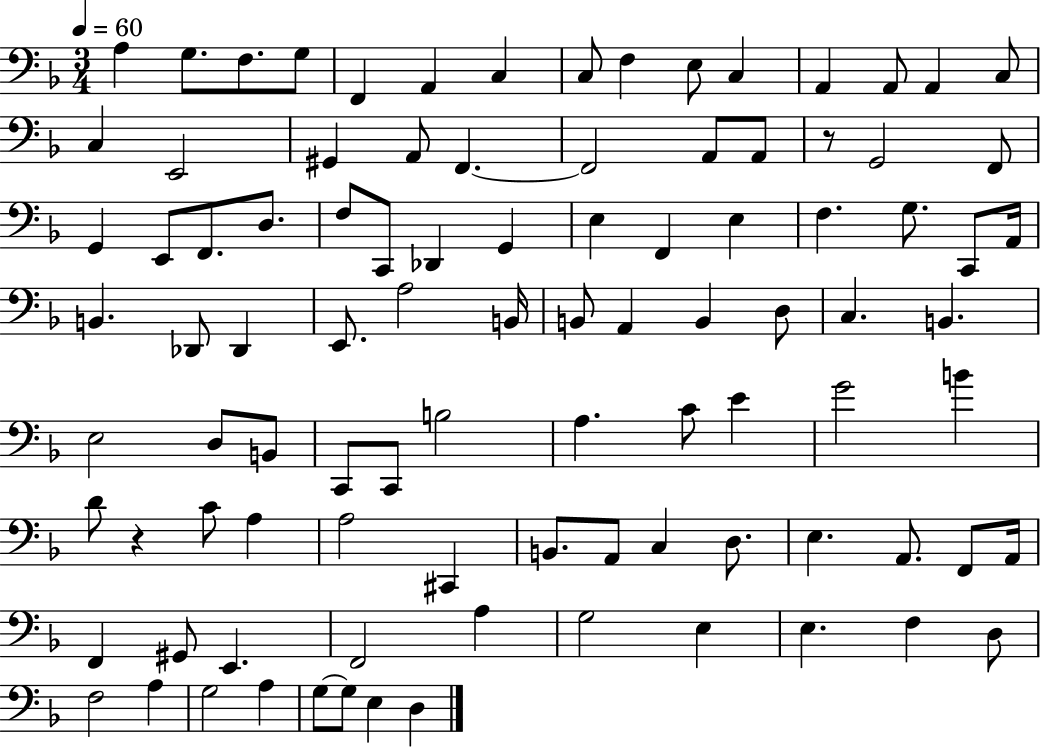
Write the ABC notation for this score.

X:1
T:
M:3/4
L:1/8
Q:1/4=60
K:F clef=bass
A,2 G,3/2 F,3/2 G, | F,,2 A,,2 C,2 | C, F,2 E, C,2 | A,,2 A,, A,,2 C, |
C,2 E,,4 | ^G,,2 A,, F,,3- | F,,4 A,, A,, | z G,,4 F,, |
G,,2 E,, F,,3/2 D,3/2 | F, C,, _D,,2 G,,2 | E,2 F,,2 E,2 | F,3 G,3/2 C,, A,,/2 |
=B,,3 _D,, _D,,2 | E,,3/2 A,4 =B,,/2 | =B,, A,,2 =B,,2 D, | C,3 =B,,3 |
E,4 D, =B,, | C,, C,, =B,4 | A,3 C E2 | G4 =B2 |
D z2 C A,2 | A,4 ^C,,2 | =B,,3/2 A,, C,2 D,3/2 | E,3 A,,3/2 F,, A,,/2 |
F,,2 ^G,, E,,3 | F,,4 A,2 | G,4 E,2 | E,3 F,2 D, |
F,4 A,2 | G,4 A,2 | G,- G, E,2 D,2 |]